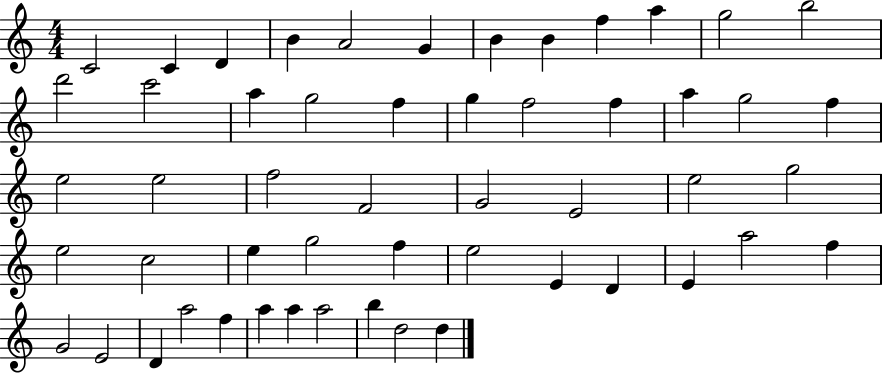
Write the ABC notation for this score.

X:1
T:
M:4/4
L:1/8
K:C
C4 C2 D2 | B2 A4 G2 | B2 B2 f2 a2 | g4 b4 |
d'4 c'4 | a2 g4 f2 | g2 f4 f2 | a2 g4 f2 |
e4 e4 | f4 F4 | G4 E4 | e4 g4 |
e4 c4 | e2 g4 f2 | e4 E2 D2 | E2 a4 f2 |
G4 E4 | D2 a4 f2 | a2 a2 a4 | b2 d4 d2 |]